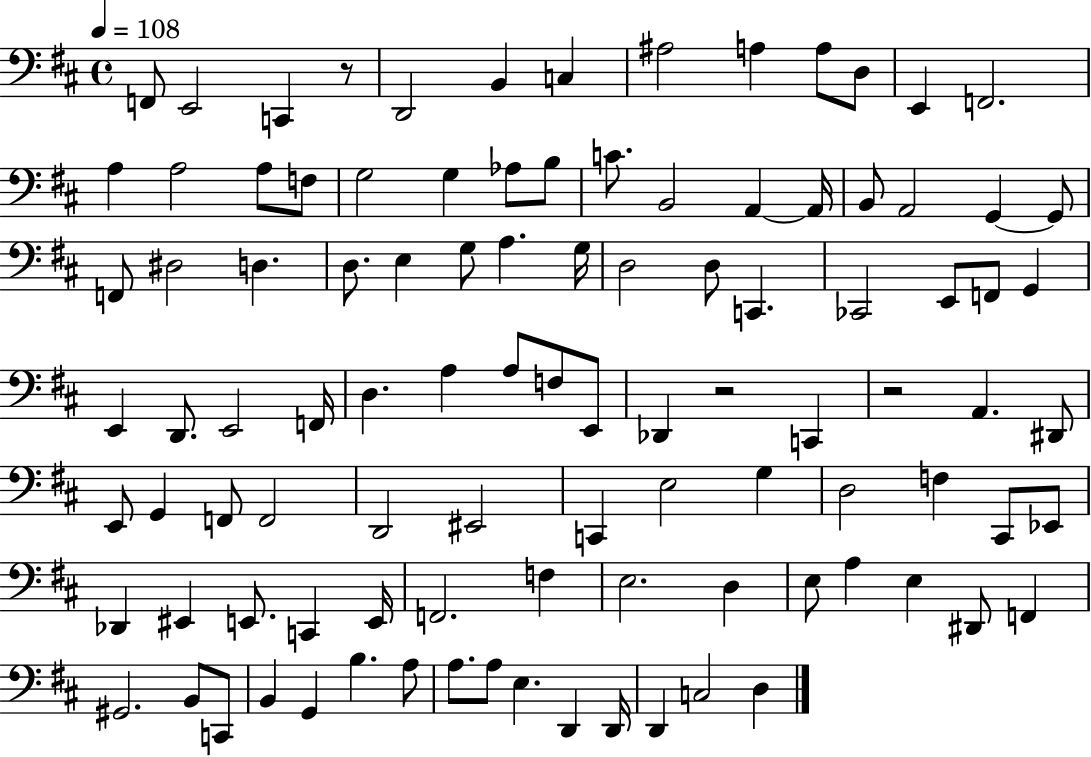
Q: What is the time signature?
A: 4/4